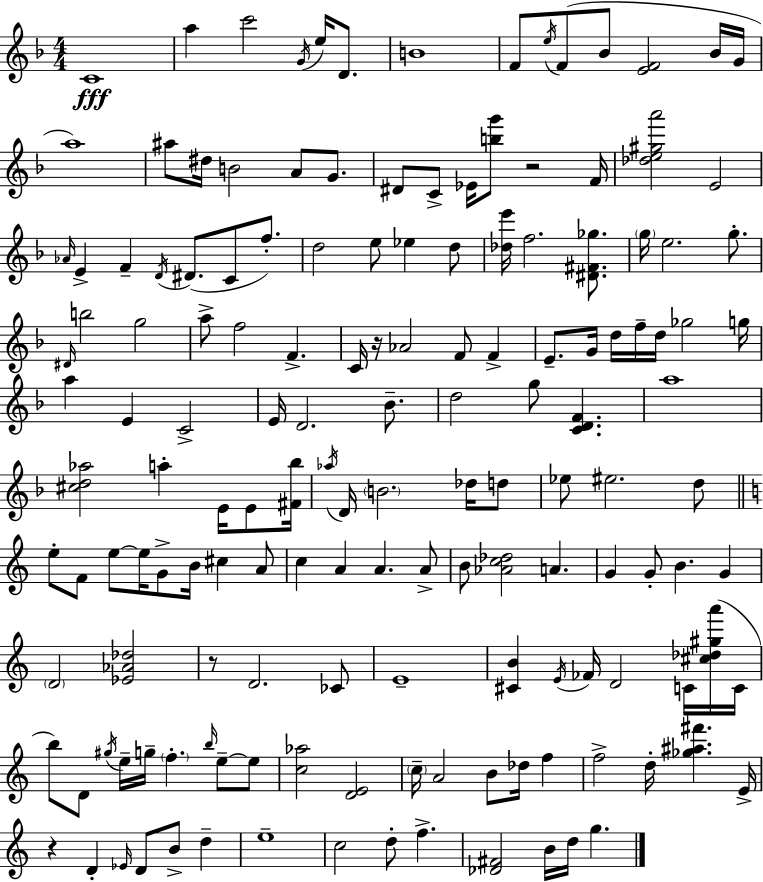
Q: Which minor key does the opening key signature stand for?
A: D minor